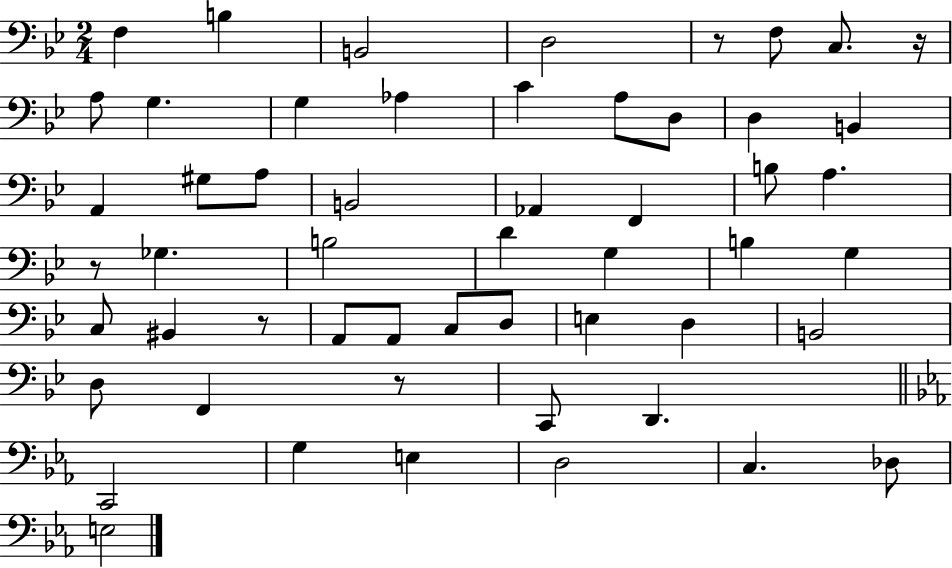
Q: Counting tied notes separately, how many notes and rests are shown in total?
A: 54